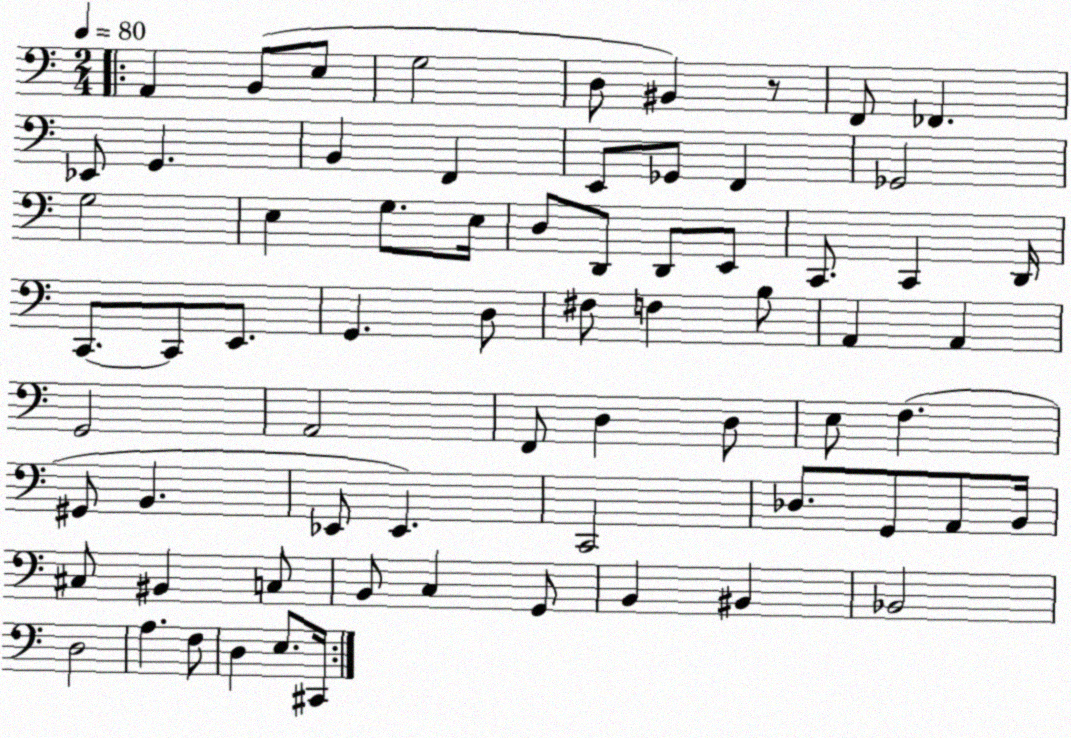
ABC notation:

X:1
T:
M:2/4
L:1/8
Q:1/4=80
K:C clef=bass
|: A,,2 (B,, E, | G,4 | D, ^B,,2) z | F,, _F,,3 |
_E,, G,,3 | B,,2 F,,2 | E,, _G,, F,,2 | _G,,4 |
G,4 | E,2 G,3/2 E,/2 | D, D,, D,, E,, | C,,3/2 C,,2 D,,/2 |
C,,3/2- C,, E,,3/2 | G,,3 D, | ^F, =F,2 B, | A,,2 A,,2 |
G,,4 | A,,4 | F,, D,2 D, | E, (F,3 |
^G,, B,,3 | _E,, _E,,3) | C,,4 | _D,3/2 G,, A,, B,,/2 |
^C, ^B,,2 =C, | B,, C,2 G,, | B,,2 ^B,,2 | _B,,4 |
D,4 | A,3 F, | D,2 E,3/2 ^C,,/2 :|